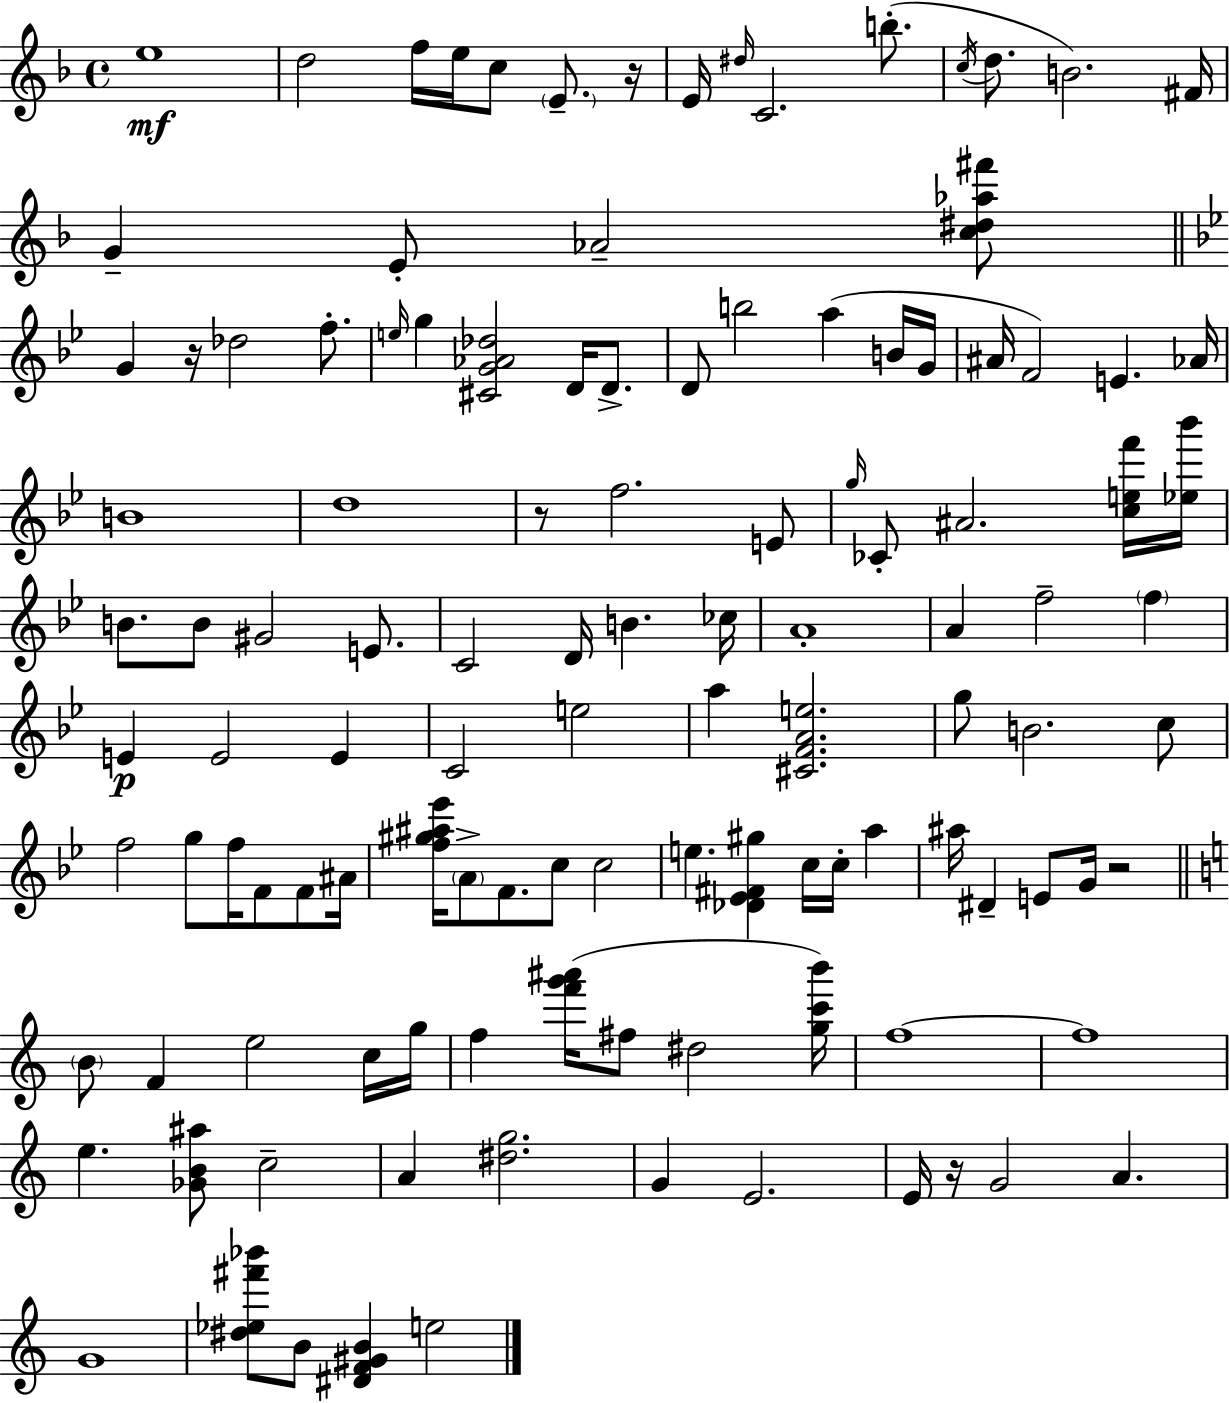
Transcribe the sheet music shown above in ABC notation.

X:1
T:
M:C
L:1/8
K:Dm
!mf!e8 | d4 f/2 e/2 c !tenuto!E3/2 z/2 | E/2 {^d/2} C6 (.=b3/2 | {/c/2} d3/2 =B6) ^F/2 |
!tenuto!G2 .E !tenuto!_A4 [c^d_a^f'] ||
K:Bb
G2 z/2 _d4 .f3/2 | {=e/2} g2 [^CG_A_d]4 =D/2 !accent!=D3/2 | D =b4 (a2 =B/2 G/2 | ^A/2 F4) =E3 _A/2 |
=B8 | d8 | z f6 =E | {g/2} ._C ^A6 [=c=ef']/2 [_eb']/2 |
=B3/2 =B ^G4 =E3/2 | C4 D/2 =B3 _c/2 | .A8 | A2 !tenuto!f4 f2 |
!p!=E2 =E4 =E2 | C4 =e4 | a2 [^CFA=e]6 | g =B6 c |
f4 g f/2 F F ^A/2 | [f^g^ae']/2 !accent!=A F3/2 c c4 | =e3 [_D_E^F^g]2 c/2 .c/2 a2 | ^a/2 !tenuto!^D2 =E G/2 z4 ||
K:Am
B F2 e4 c/2 g/2 | f2 ([f'g'^a']/2 ^f ^d4 [gc'b']/2) | f8- | f8 |
e3 [_GB^a] !tenuto!c4 | A2 [^dg]6 | G2 E6 | E/2 z/2 G4 A3 |
G8 | [^d_e^f'_b'] =B [^D=F^G=B]2 =e4 |]